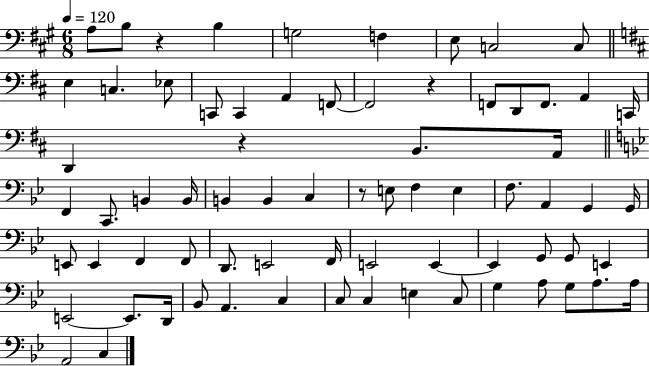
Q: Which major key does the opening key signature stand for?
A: A major